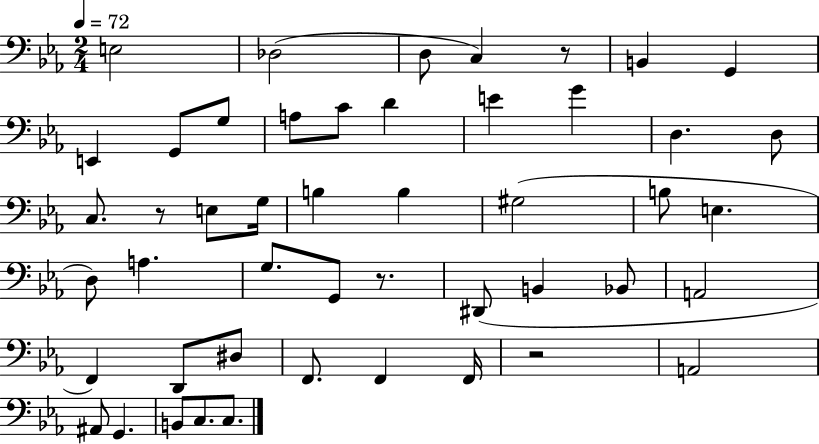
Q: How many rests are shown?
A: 4